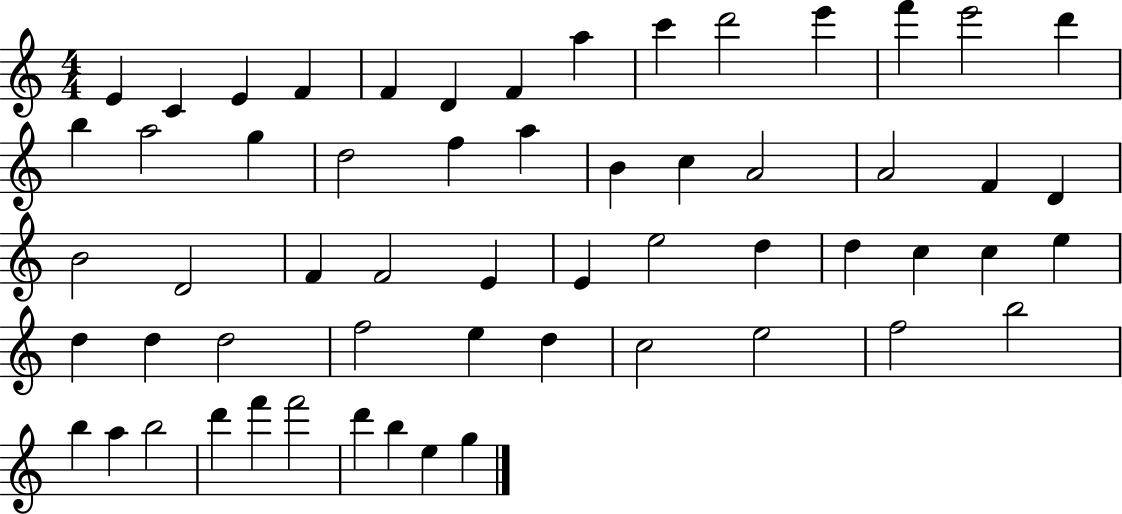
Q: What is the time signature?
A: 4/4